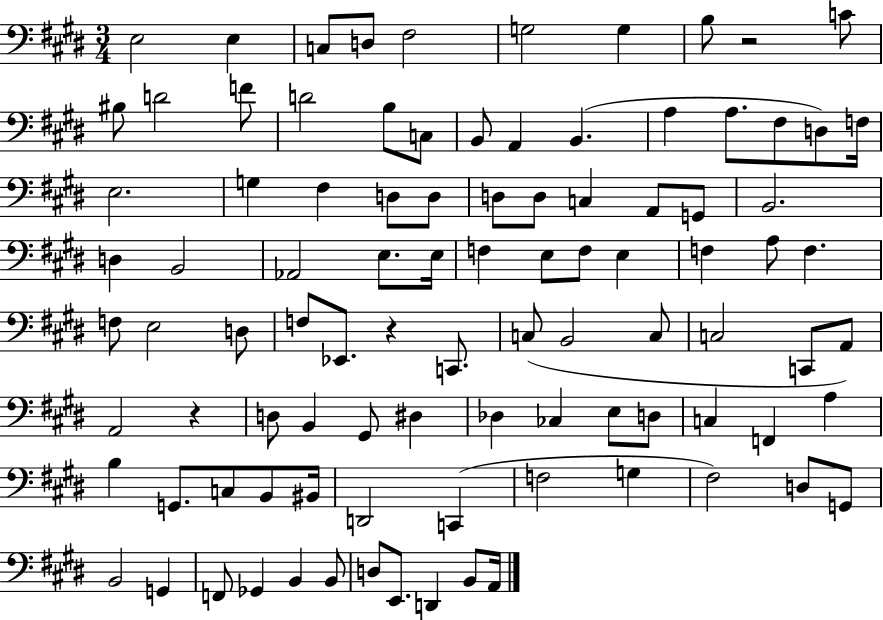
E3/h E3/q C3/e D3/e F#3/h G3/h G3/q B3/e R/h C4/e B#3/e D4/h F4/e D4/h B3/e C3/e B2/e A2/q B2/q. A3/q A3/e. F#3/e D3/e F3/s E3/h. G3/q F#3/q D3/e D3/e D3/e D3/e C3/q A2/e G2/e B2/h. D3/q B2/h Ab2/h E3/e. E3/s F3/q E3/e F3/e E3/q F3/q A3/e F3/q. F3/e E3/h D3/e F3/e Eb2/e. R/q C2/e. C3/e B2/h C3/e C3/h C2/e A2/e A2/h R/q D3/e B2/q G#2/e D#3/q Db3/q Cb3/q E3/e D3/e C3/q F2/q A3/q B3/q G2/e. C3/e B2/e B#2/s D2/h C2/q F3/h G3/q F#3/h D3/e G2/e B2/h G2/q F2/e Gb2/q B2/q B2/e D3/e E2/e. D2/q B2/e A2/s